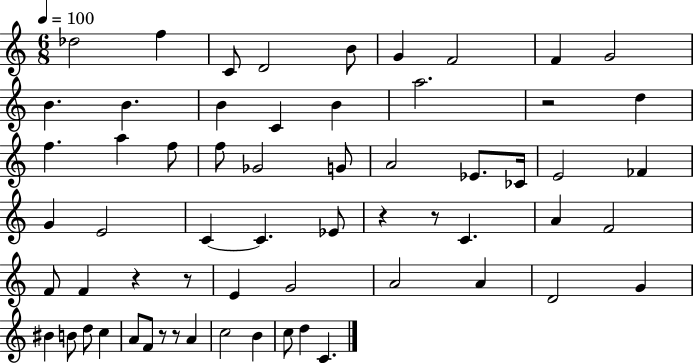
X:1
T:
M:6/8
L:1/8
Q:1/4=100
K:C
_d4 f2 | C D4 B | G2 F4 | F2 G4 |
B3 B3 | B2 C2 B2 | a6 | z4 d2 |
f3 a2 f | f _G4 =G | A4 _E3/2 _C/2 | E4 _F2 |
G2 E4 | C2- C3 _E | z2 z C3 | A2 F4 |
F F2 z2 z | E2 G4 | A4 A2 | D4 G2 |
^B2 =B d c2 | A F z z A2 | c4 B2 | c d2 C3 |]